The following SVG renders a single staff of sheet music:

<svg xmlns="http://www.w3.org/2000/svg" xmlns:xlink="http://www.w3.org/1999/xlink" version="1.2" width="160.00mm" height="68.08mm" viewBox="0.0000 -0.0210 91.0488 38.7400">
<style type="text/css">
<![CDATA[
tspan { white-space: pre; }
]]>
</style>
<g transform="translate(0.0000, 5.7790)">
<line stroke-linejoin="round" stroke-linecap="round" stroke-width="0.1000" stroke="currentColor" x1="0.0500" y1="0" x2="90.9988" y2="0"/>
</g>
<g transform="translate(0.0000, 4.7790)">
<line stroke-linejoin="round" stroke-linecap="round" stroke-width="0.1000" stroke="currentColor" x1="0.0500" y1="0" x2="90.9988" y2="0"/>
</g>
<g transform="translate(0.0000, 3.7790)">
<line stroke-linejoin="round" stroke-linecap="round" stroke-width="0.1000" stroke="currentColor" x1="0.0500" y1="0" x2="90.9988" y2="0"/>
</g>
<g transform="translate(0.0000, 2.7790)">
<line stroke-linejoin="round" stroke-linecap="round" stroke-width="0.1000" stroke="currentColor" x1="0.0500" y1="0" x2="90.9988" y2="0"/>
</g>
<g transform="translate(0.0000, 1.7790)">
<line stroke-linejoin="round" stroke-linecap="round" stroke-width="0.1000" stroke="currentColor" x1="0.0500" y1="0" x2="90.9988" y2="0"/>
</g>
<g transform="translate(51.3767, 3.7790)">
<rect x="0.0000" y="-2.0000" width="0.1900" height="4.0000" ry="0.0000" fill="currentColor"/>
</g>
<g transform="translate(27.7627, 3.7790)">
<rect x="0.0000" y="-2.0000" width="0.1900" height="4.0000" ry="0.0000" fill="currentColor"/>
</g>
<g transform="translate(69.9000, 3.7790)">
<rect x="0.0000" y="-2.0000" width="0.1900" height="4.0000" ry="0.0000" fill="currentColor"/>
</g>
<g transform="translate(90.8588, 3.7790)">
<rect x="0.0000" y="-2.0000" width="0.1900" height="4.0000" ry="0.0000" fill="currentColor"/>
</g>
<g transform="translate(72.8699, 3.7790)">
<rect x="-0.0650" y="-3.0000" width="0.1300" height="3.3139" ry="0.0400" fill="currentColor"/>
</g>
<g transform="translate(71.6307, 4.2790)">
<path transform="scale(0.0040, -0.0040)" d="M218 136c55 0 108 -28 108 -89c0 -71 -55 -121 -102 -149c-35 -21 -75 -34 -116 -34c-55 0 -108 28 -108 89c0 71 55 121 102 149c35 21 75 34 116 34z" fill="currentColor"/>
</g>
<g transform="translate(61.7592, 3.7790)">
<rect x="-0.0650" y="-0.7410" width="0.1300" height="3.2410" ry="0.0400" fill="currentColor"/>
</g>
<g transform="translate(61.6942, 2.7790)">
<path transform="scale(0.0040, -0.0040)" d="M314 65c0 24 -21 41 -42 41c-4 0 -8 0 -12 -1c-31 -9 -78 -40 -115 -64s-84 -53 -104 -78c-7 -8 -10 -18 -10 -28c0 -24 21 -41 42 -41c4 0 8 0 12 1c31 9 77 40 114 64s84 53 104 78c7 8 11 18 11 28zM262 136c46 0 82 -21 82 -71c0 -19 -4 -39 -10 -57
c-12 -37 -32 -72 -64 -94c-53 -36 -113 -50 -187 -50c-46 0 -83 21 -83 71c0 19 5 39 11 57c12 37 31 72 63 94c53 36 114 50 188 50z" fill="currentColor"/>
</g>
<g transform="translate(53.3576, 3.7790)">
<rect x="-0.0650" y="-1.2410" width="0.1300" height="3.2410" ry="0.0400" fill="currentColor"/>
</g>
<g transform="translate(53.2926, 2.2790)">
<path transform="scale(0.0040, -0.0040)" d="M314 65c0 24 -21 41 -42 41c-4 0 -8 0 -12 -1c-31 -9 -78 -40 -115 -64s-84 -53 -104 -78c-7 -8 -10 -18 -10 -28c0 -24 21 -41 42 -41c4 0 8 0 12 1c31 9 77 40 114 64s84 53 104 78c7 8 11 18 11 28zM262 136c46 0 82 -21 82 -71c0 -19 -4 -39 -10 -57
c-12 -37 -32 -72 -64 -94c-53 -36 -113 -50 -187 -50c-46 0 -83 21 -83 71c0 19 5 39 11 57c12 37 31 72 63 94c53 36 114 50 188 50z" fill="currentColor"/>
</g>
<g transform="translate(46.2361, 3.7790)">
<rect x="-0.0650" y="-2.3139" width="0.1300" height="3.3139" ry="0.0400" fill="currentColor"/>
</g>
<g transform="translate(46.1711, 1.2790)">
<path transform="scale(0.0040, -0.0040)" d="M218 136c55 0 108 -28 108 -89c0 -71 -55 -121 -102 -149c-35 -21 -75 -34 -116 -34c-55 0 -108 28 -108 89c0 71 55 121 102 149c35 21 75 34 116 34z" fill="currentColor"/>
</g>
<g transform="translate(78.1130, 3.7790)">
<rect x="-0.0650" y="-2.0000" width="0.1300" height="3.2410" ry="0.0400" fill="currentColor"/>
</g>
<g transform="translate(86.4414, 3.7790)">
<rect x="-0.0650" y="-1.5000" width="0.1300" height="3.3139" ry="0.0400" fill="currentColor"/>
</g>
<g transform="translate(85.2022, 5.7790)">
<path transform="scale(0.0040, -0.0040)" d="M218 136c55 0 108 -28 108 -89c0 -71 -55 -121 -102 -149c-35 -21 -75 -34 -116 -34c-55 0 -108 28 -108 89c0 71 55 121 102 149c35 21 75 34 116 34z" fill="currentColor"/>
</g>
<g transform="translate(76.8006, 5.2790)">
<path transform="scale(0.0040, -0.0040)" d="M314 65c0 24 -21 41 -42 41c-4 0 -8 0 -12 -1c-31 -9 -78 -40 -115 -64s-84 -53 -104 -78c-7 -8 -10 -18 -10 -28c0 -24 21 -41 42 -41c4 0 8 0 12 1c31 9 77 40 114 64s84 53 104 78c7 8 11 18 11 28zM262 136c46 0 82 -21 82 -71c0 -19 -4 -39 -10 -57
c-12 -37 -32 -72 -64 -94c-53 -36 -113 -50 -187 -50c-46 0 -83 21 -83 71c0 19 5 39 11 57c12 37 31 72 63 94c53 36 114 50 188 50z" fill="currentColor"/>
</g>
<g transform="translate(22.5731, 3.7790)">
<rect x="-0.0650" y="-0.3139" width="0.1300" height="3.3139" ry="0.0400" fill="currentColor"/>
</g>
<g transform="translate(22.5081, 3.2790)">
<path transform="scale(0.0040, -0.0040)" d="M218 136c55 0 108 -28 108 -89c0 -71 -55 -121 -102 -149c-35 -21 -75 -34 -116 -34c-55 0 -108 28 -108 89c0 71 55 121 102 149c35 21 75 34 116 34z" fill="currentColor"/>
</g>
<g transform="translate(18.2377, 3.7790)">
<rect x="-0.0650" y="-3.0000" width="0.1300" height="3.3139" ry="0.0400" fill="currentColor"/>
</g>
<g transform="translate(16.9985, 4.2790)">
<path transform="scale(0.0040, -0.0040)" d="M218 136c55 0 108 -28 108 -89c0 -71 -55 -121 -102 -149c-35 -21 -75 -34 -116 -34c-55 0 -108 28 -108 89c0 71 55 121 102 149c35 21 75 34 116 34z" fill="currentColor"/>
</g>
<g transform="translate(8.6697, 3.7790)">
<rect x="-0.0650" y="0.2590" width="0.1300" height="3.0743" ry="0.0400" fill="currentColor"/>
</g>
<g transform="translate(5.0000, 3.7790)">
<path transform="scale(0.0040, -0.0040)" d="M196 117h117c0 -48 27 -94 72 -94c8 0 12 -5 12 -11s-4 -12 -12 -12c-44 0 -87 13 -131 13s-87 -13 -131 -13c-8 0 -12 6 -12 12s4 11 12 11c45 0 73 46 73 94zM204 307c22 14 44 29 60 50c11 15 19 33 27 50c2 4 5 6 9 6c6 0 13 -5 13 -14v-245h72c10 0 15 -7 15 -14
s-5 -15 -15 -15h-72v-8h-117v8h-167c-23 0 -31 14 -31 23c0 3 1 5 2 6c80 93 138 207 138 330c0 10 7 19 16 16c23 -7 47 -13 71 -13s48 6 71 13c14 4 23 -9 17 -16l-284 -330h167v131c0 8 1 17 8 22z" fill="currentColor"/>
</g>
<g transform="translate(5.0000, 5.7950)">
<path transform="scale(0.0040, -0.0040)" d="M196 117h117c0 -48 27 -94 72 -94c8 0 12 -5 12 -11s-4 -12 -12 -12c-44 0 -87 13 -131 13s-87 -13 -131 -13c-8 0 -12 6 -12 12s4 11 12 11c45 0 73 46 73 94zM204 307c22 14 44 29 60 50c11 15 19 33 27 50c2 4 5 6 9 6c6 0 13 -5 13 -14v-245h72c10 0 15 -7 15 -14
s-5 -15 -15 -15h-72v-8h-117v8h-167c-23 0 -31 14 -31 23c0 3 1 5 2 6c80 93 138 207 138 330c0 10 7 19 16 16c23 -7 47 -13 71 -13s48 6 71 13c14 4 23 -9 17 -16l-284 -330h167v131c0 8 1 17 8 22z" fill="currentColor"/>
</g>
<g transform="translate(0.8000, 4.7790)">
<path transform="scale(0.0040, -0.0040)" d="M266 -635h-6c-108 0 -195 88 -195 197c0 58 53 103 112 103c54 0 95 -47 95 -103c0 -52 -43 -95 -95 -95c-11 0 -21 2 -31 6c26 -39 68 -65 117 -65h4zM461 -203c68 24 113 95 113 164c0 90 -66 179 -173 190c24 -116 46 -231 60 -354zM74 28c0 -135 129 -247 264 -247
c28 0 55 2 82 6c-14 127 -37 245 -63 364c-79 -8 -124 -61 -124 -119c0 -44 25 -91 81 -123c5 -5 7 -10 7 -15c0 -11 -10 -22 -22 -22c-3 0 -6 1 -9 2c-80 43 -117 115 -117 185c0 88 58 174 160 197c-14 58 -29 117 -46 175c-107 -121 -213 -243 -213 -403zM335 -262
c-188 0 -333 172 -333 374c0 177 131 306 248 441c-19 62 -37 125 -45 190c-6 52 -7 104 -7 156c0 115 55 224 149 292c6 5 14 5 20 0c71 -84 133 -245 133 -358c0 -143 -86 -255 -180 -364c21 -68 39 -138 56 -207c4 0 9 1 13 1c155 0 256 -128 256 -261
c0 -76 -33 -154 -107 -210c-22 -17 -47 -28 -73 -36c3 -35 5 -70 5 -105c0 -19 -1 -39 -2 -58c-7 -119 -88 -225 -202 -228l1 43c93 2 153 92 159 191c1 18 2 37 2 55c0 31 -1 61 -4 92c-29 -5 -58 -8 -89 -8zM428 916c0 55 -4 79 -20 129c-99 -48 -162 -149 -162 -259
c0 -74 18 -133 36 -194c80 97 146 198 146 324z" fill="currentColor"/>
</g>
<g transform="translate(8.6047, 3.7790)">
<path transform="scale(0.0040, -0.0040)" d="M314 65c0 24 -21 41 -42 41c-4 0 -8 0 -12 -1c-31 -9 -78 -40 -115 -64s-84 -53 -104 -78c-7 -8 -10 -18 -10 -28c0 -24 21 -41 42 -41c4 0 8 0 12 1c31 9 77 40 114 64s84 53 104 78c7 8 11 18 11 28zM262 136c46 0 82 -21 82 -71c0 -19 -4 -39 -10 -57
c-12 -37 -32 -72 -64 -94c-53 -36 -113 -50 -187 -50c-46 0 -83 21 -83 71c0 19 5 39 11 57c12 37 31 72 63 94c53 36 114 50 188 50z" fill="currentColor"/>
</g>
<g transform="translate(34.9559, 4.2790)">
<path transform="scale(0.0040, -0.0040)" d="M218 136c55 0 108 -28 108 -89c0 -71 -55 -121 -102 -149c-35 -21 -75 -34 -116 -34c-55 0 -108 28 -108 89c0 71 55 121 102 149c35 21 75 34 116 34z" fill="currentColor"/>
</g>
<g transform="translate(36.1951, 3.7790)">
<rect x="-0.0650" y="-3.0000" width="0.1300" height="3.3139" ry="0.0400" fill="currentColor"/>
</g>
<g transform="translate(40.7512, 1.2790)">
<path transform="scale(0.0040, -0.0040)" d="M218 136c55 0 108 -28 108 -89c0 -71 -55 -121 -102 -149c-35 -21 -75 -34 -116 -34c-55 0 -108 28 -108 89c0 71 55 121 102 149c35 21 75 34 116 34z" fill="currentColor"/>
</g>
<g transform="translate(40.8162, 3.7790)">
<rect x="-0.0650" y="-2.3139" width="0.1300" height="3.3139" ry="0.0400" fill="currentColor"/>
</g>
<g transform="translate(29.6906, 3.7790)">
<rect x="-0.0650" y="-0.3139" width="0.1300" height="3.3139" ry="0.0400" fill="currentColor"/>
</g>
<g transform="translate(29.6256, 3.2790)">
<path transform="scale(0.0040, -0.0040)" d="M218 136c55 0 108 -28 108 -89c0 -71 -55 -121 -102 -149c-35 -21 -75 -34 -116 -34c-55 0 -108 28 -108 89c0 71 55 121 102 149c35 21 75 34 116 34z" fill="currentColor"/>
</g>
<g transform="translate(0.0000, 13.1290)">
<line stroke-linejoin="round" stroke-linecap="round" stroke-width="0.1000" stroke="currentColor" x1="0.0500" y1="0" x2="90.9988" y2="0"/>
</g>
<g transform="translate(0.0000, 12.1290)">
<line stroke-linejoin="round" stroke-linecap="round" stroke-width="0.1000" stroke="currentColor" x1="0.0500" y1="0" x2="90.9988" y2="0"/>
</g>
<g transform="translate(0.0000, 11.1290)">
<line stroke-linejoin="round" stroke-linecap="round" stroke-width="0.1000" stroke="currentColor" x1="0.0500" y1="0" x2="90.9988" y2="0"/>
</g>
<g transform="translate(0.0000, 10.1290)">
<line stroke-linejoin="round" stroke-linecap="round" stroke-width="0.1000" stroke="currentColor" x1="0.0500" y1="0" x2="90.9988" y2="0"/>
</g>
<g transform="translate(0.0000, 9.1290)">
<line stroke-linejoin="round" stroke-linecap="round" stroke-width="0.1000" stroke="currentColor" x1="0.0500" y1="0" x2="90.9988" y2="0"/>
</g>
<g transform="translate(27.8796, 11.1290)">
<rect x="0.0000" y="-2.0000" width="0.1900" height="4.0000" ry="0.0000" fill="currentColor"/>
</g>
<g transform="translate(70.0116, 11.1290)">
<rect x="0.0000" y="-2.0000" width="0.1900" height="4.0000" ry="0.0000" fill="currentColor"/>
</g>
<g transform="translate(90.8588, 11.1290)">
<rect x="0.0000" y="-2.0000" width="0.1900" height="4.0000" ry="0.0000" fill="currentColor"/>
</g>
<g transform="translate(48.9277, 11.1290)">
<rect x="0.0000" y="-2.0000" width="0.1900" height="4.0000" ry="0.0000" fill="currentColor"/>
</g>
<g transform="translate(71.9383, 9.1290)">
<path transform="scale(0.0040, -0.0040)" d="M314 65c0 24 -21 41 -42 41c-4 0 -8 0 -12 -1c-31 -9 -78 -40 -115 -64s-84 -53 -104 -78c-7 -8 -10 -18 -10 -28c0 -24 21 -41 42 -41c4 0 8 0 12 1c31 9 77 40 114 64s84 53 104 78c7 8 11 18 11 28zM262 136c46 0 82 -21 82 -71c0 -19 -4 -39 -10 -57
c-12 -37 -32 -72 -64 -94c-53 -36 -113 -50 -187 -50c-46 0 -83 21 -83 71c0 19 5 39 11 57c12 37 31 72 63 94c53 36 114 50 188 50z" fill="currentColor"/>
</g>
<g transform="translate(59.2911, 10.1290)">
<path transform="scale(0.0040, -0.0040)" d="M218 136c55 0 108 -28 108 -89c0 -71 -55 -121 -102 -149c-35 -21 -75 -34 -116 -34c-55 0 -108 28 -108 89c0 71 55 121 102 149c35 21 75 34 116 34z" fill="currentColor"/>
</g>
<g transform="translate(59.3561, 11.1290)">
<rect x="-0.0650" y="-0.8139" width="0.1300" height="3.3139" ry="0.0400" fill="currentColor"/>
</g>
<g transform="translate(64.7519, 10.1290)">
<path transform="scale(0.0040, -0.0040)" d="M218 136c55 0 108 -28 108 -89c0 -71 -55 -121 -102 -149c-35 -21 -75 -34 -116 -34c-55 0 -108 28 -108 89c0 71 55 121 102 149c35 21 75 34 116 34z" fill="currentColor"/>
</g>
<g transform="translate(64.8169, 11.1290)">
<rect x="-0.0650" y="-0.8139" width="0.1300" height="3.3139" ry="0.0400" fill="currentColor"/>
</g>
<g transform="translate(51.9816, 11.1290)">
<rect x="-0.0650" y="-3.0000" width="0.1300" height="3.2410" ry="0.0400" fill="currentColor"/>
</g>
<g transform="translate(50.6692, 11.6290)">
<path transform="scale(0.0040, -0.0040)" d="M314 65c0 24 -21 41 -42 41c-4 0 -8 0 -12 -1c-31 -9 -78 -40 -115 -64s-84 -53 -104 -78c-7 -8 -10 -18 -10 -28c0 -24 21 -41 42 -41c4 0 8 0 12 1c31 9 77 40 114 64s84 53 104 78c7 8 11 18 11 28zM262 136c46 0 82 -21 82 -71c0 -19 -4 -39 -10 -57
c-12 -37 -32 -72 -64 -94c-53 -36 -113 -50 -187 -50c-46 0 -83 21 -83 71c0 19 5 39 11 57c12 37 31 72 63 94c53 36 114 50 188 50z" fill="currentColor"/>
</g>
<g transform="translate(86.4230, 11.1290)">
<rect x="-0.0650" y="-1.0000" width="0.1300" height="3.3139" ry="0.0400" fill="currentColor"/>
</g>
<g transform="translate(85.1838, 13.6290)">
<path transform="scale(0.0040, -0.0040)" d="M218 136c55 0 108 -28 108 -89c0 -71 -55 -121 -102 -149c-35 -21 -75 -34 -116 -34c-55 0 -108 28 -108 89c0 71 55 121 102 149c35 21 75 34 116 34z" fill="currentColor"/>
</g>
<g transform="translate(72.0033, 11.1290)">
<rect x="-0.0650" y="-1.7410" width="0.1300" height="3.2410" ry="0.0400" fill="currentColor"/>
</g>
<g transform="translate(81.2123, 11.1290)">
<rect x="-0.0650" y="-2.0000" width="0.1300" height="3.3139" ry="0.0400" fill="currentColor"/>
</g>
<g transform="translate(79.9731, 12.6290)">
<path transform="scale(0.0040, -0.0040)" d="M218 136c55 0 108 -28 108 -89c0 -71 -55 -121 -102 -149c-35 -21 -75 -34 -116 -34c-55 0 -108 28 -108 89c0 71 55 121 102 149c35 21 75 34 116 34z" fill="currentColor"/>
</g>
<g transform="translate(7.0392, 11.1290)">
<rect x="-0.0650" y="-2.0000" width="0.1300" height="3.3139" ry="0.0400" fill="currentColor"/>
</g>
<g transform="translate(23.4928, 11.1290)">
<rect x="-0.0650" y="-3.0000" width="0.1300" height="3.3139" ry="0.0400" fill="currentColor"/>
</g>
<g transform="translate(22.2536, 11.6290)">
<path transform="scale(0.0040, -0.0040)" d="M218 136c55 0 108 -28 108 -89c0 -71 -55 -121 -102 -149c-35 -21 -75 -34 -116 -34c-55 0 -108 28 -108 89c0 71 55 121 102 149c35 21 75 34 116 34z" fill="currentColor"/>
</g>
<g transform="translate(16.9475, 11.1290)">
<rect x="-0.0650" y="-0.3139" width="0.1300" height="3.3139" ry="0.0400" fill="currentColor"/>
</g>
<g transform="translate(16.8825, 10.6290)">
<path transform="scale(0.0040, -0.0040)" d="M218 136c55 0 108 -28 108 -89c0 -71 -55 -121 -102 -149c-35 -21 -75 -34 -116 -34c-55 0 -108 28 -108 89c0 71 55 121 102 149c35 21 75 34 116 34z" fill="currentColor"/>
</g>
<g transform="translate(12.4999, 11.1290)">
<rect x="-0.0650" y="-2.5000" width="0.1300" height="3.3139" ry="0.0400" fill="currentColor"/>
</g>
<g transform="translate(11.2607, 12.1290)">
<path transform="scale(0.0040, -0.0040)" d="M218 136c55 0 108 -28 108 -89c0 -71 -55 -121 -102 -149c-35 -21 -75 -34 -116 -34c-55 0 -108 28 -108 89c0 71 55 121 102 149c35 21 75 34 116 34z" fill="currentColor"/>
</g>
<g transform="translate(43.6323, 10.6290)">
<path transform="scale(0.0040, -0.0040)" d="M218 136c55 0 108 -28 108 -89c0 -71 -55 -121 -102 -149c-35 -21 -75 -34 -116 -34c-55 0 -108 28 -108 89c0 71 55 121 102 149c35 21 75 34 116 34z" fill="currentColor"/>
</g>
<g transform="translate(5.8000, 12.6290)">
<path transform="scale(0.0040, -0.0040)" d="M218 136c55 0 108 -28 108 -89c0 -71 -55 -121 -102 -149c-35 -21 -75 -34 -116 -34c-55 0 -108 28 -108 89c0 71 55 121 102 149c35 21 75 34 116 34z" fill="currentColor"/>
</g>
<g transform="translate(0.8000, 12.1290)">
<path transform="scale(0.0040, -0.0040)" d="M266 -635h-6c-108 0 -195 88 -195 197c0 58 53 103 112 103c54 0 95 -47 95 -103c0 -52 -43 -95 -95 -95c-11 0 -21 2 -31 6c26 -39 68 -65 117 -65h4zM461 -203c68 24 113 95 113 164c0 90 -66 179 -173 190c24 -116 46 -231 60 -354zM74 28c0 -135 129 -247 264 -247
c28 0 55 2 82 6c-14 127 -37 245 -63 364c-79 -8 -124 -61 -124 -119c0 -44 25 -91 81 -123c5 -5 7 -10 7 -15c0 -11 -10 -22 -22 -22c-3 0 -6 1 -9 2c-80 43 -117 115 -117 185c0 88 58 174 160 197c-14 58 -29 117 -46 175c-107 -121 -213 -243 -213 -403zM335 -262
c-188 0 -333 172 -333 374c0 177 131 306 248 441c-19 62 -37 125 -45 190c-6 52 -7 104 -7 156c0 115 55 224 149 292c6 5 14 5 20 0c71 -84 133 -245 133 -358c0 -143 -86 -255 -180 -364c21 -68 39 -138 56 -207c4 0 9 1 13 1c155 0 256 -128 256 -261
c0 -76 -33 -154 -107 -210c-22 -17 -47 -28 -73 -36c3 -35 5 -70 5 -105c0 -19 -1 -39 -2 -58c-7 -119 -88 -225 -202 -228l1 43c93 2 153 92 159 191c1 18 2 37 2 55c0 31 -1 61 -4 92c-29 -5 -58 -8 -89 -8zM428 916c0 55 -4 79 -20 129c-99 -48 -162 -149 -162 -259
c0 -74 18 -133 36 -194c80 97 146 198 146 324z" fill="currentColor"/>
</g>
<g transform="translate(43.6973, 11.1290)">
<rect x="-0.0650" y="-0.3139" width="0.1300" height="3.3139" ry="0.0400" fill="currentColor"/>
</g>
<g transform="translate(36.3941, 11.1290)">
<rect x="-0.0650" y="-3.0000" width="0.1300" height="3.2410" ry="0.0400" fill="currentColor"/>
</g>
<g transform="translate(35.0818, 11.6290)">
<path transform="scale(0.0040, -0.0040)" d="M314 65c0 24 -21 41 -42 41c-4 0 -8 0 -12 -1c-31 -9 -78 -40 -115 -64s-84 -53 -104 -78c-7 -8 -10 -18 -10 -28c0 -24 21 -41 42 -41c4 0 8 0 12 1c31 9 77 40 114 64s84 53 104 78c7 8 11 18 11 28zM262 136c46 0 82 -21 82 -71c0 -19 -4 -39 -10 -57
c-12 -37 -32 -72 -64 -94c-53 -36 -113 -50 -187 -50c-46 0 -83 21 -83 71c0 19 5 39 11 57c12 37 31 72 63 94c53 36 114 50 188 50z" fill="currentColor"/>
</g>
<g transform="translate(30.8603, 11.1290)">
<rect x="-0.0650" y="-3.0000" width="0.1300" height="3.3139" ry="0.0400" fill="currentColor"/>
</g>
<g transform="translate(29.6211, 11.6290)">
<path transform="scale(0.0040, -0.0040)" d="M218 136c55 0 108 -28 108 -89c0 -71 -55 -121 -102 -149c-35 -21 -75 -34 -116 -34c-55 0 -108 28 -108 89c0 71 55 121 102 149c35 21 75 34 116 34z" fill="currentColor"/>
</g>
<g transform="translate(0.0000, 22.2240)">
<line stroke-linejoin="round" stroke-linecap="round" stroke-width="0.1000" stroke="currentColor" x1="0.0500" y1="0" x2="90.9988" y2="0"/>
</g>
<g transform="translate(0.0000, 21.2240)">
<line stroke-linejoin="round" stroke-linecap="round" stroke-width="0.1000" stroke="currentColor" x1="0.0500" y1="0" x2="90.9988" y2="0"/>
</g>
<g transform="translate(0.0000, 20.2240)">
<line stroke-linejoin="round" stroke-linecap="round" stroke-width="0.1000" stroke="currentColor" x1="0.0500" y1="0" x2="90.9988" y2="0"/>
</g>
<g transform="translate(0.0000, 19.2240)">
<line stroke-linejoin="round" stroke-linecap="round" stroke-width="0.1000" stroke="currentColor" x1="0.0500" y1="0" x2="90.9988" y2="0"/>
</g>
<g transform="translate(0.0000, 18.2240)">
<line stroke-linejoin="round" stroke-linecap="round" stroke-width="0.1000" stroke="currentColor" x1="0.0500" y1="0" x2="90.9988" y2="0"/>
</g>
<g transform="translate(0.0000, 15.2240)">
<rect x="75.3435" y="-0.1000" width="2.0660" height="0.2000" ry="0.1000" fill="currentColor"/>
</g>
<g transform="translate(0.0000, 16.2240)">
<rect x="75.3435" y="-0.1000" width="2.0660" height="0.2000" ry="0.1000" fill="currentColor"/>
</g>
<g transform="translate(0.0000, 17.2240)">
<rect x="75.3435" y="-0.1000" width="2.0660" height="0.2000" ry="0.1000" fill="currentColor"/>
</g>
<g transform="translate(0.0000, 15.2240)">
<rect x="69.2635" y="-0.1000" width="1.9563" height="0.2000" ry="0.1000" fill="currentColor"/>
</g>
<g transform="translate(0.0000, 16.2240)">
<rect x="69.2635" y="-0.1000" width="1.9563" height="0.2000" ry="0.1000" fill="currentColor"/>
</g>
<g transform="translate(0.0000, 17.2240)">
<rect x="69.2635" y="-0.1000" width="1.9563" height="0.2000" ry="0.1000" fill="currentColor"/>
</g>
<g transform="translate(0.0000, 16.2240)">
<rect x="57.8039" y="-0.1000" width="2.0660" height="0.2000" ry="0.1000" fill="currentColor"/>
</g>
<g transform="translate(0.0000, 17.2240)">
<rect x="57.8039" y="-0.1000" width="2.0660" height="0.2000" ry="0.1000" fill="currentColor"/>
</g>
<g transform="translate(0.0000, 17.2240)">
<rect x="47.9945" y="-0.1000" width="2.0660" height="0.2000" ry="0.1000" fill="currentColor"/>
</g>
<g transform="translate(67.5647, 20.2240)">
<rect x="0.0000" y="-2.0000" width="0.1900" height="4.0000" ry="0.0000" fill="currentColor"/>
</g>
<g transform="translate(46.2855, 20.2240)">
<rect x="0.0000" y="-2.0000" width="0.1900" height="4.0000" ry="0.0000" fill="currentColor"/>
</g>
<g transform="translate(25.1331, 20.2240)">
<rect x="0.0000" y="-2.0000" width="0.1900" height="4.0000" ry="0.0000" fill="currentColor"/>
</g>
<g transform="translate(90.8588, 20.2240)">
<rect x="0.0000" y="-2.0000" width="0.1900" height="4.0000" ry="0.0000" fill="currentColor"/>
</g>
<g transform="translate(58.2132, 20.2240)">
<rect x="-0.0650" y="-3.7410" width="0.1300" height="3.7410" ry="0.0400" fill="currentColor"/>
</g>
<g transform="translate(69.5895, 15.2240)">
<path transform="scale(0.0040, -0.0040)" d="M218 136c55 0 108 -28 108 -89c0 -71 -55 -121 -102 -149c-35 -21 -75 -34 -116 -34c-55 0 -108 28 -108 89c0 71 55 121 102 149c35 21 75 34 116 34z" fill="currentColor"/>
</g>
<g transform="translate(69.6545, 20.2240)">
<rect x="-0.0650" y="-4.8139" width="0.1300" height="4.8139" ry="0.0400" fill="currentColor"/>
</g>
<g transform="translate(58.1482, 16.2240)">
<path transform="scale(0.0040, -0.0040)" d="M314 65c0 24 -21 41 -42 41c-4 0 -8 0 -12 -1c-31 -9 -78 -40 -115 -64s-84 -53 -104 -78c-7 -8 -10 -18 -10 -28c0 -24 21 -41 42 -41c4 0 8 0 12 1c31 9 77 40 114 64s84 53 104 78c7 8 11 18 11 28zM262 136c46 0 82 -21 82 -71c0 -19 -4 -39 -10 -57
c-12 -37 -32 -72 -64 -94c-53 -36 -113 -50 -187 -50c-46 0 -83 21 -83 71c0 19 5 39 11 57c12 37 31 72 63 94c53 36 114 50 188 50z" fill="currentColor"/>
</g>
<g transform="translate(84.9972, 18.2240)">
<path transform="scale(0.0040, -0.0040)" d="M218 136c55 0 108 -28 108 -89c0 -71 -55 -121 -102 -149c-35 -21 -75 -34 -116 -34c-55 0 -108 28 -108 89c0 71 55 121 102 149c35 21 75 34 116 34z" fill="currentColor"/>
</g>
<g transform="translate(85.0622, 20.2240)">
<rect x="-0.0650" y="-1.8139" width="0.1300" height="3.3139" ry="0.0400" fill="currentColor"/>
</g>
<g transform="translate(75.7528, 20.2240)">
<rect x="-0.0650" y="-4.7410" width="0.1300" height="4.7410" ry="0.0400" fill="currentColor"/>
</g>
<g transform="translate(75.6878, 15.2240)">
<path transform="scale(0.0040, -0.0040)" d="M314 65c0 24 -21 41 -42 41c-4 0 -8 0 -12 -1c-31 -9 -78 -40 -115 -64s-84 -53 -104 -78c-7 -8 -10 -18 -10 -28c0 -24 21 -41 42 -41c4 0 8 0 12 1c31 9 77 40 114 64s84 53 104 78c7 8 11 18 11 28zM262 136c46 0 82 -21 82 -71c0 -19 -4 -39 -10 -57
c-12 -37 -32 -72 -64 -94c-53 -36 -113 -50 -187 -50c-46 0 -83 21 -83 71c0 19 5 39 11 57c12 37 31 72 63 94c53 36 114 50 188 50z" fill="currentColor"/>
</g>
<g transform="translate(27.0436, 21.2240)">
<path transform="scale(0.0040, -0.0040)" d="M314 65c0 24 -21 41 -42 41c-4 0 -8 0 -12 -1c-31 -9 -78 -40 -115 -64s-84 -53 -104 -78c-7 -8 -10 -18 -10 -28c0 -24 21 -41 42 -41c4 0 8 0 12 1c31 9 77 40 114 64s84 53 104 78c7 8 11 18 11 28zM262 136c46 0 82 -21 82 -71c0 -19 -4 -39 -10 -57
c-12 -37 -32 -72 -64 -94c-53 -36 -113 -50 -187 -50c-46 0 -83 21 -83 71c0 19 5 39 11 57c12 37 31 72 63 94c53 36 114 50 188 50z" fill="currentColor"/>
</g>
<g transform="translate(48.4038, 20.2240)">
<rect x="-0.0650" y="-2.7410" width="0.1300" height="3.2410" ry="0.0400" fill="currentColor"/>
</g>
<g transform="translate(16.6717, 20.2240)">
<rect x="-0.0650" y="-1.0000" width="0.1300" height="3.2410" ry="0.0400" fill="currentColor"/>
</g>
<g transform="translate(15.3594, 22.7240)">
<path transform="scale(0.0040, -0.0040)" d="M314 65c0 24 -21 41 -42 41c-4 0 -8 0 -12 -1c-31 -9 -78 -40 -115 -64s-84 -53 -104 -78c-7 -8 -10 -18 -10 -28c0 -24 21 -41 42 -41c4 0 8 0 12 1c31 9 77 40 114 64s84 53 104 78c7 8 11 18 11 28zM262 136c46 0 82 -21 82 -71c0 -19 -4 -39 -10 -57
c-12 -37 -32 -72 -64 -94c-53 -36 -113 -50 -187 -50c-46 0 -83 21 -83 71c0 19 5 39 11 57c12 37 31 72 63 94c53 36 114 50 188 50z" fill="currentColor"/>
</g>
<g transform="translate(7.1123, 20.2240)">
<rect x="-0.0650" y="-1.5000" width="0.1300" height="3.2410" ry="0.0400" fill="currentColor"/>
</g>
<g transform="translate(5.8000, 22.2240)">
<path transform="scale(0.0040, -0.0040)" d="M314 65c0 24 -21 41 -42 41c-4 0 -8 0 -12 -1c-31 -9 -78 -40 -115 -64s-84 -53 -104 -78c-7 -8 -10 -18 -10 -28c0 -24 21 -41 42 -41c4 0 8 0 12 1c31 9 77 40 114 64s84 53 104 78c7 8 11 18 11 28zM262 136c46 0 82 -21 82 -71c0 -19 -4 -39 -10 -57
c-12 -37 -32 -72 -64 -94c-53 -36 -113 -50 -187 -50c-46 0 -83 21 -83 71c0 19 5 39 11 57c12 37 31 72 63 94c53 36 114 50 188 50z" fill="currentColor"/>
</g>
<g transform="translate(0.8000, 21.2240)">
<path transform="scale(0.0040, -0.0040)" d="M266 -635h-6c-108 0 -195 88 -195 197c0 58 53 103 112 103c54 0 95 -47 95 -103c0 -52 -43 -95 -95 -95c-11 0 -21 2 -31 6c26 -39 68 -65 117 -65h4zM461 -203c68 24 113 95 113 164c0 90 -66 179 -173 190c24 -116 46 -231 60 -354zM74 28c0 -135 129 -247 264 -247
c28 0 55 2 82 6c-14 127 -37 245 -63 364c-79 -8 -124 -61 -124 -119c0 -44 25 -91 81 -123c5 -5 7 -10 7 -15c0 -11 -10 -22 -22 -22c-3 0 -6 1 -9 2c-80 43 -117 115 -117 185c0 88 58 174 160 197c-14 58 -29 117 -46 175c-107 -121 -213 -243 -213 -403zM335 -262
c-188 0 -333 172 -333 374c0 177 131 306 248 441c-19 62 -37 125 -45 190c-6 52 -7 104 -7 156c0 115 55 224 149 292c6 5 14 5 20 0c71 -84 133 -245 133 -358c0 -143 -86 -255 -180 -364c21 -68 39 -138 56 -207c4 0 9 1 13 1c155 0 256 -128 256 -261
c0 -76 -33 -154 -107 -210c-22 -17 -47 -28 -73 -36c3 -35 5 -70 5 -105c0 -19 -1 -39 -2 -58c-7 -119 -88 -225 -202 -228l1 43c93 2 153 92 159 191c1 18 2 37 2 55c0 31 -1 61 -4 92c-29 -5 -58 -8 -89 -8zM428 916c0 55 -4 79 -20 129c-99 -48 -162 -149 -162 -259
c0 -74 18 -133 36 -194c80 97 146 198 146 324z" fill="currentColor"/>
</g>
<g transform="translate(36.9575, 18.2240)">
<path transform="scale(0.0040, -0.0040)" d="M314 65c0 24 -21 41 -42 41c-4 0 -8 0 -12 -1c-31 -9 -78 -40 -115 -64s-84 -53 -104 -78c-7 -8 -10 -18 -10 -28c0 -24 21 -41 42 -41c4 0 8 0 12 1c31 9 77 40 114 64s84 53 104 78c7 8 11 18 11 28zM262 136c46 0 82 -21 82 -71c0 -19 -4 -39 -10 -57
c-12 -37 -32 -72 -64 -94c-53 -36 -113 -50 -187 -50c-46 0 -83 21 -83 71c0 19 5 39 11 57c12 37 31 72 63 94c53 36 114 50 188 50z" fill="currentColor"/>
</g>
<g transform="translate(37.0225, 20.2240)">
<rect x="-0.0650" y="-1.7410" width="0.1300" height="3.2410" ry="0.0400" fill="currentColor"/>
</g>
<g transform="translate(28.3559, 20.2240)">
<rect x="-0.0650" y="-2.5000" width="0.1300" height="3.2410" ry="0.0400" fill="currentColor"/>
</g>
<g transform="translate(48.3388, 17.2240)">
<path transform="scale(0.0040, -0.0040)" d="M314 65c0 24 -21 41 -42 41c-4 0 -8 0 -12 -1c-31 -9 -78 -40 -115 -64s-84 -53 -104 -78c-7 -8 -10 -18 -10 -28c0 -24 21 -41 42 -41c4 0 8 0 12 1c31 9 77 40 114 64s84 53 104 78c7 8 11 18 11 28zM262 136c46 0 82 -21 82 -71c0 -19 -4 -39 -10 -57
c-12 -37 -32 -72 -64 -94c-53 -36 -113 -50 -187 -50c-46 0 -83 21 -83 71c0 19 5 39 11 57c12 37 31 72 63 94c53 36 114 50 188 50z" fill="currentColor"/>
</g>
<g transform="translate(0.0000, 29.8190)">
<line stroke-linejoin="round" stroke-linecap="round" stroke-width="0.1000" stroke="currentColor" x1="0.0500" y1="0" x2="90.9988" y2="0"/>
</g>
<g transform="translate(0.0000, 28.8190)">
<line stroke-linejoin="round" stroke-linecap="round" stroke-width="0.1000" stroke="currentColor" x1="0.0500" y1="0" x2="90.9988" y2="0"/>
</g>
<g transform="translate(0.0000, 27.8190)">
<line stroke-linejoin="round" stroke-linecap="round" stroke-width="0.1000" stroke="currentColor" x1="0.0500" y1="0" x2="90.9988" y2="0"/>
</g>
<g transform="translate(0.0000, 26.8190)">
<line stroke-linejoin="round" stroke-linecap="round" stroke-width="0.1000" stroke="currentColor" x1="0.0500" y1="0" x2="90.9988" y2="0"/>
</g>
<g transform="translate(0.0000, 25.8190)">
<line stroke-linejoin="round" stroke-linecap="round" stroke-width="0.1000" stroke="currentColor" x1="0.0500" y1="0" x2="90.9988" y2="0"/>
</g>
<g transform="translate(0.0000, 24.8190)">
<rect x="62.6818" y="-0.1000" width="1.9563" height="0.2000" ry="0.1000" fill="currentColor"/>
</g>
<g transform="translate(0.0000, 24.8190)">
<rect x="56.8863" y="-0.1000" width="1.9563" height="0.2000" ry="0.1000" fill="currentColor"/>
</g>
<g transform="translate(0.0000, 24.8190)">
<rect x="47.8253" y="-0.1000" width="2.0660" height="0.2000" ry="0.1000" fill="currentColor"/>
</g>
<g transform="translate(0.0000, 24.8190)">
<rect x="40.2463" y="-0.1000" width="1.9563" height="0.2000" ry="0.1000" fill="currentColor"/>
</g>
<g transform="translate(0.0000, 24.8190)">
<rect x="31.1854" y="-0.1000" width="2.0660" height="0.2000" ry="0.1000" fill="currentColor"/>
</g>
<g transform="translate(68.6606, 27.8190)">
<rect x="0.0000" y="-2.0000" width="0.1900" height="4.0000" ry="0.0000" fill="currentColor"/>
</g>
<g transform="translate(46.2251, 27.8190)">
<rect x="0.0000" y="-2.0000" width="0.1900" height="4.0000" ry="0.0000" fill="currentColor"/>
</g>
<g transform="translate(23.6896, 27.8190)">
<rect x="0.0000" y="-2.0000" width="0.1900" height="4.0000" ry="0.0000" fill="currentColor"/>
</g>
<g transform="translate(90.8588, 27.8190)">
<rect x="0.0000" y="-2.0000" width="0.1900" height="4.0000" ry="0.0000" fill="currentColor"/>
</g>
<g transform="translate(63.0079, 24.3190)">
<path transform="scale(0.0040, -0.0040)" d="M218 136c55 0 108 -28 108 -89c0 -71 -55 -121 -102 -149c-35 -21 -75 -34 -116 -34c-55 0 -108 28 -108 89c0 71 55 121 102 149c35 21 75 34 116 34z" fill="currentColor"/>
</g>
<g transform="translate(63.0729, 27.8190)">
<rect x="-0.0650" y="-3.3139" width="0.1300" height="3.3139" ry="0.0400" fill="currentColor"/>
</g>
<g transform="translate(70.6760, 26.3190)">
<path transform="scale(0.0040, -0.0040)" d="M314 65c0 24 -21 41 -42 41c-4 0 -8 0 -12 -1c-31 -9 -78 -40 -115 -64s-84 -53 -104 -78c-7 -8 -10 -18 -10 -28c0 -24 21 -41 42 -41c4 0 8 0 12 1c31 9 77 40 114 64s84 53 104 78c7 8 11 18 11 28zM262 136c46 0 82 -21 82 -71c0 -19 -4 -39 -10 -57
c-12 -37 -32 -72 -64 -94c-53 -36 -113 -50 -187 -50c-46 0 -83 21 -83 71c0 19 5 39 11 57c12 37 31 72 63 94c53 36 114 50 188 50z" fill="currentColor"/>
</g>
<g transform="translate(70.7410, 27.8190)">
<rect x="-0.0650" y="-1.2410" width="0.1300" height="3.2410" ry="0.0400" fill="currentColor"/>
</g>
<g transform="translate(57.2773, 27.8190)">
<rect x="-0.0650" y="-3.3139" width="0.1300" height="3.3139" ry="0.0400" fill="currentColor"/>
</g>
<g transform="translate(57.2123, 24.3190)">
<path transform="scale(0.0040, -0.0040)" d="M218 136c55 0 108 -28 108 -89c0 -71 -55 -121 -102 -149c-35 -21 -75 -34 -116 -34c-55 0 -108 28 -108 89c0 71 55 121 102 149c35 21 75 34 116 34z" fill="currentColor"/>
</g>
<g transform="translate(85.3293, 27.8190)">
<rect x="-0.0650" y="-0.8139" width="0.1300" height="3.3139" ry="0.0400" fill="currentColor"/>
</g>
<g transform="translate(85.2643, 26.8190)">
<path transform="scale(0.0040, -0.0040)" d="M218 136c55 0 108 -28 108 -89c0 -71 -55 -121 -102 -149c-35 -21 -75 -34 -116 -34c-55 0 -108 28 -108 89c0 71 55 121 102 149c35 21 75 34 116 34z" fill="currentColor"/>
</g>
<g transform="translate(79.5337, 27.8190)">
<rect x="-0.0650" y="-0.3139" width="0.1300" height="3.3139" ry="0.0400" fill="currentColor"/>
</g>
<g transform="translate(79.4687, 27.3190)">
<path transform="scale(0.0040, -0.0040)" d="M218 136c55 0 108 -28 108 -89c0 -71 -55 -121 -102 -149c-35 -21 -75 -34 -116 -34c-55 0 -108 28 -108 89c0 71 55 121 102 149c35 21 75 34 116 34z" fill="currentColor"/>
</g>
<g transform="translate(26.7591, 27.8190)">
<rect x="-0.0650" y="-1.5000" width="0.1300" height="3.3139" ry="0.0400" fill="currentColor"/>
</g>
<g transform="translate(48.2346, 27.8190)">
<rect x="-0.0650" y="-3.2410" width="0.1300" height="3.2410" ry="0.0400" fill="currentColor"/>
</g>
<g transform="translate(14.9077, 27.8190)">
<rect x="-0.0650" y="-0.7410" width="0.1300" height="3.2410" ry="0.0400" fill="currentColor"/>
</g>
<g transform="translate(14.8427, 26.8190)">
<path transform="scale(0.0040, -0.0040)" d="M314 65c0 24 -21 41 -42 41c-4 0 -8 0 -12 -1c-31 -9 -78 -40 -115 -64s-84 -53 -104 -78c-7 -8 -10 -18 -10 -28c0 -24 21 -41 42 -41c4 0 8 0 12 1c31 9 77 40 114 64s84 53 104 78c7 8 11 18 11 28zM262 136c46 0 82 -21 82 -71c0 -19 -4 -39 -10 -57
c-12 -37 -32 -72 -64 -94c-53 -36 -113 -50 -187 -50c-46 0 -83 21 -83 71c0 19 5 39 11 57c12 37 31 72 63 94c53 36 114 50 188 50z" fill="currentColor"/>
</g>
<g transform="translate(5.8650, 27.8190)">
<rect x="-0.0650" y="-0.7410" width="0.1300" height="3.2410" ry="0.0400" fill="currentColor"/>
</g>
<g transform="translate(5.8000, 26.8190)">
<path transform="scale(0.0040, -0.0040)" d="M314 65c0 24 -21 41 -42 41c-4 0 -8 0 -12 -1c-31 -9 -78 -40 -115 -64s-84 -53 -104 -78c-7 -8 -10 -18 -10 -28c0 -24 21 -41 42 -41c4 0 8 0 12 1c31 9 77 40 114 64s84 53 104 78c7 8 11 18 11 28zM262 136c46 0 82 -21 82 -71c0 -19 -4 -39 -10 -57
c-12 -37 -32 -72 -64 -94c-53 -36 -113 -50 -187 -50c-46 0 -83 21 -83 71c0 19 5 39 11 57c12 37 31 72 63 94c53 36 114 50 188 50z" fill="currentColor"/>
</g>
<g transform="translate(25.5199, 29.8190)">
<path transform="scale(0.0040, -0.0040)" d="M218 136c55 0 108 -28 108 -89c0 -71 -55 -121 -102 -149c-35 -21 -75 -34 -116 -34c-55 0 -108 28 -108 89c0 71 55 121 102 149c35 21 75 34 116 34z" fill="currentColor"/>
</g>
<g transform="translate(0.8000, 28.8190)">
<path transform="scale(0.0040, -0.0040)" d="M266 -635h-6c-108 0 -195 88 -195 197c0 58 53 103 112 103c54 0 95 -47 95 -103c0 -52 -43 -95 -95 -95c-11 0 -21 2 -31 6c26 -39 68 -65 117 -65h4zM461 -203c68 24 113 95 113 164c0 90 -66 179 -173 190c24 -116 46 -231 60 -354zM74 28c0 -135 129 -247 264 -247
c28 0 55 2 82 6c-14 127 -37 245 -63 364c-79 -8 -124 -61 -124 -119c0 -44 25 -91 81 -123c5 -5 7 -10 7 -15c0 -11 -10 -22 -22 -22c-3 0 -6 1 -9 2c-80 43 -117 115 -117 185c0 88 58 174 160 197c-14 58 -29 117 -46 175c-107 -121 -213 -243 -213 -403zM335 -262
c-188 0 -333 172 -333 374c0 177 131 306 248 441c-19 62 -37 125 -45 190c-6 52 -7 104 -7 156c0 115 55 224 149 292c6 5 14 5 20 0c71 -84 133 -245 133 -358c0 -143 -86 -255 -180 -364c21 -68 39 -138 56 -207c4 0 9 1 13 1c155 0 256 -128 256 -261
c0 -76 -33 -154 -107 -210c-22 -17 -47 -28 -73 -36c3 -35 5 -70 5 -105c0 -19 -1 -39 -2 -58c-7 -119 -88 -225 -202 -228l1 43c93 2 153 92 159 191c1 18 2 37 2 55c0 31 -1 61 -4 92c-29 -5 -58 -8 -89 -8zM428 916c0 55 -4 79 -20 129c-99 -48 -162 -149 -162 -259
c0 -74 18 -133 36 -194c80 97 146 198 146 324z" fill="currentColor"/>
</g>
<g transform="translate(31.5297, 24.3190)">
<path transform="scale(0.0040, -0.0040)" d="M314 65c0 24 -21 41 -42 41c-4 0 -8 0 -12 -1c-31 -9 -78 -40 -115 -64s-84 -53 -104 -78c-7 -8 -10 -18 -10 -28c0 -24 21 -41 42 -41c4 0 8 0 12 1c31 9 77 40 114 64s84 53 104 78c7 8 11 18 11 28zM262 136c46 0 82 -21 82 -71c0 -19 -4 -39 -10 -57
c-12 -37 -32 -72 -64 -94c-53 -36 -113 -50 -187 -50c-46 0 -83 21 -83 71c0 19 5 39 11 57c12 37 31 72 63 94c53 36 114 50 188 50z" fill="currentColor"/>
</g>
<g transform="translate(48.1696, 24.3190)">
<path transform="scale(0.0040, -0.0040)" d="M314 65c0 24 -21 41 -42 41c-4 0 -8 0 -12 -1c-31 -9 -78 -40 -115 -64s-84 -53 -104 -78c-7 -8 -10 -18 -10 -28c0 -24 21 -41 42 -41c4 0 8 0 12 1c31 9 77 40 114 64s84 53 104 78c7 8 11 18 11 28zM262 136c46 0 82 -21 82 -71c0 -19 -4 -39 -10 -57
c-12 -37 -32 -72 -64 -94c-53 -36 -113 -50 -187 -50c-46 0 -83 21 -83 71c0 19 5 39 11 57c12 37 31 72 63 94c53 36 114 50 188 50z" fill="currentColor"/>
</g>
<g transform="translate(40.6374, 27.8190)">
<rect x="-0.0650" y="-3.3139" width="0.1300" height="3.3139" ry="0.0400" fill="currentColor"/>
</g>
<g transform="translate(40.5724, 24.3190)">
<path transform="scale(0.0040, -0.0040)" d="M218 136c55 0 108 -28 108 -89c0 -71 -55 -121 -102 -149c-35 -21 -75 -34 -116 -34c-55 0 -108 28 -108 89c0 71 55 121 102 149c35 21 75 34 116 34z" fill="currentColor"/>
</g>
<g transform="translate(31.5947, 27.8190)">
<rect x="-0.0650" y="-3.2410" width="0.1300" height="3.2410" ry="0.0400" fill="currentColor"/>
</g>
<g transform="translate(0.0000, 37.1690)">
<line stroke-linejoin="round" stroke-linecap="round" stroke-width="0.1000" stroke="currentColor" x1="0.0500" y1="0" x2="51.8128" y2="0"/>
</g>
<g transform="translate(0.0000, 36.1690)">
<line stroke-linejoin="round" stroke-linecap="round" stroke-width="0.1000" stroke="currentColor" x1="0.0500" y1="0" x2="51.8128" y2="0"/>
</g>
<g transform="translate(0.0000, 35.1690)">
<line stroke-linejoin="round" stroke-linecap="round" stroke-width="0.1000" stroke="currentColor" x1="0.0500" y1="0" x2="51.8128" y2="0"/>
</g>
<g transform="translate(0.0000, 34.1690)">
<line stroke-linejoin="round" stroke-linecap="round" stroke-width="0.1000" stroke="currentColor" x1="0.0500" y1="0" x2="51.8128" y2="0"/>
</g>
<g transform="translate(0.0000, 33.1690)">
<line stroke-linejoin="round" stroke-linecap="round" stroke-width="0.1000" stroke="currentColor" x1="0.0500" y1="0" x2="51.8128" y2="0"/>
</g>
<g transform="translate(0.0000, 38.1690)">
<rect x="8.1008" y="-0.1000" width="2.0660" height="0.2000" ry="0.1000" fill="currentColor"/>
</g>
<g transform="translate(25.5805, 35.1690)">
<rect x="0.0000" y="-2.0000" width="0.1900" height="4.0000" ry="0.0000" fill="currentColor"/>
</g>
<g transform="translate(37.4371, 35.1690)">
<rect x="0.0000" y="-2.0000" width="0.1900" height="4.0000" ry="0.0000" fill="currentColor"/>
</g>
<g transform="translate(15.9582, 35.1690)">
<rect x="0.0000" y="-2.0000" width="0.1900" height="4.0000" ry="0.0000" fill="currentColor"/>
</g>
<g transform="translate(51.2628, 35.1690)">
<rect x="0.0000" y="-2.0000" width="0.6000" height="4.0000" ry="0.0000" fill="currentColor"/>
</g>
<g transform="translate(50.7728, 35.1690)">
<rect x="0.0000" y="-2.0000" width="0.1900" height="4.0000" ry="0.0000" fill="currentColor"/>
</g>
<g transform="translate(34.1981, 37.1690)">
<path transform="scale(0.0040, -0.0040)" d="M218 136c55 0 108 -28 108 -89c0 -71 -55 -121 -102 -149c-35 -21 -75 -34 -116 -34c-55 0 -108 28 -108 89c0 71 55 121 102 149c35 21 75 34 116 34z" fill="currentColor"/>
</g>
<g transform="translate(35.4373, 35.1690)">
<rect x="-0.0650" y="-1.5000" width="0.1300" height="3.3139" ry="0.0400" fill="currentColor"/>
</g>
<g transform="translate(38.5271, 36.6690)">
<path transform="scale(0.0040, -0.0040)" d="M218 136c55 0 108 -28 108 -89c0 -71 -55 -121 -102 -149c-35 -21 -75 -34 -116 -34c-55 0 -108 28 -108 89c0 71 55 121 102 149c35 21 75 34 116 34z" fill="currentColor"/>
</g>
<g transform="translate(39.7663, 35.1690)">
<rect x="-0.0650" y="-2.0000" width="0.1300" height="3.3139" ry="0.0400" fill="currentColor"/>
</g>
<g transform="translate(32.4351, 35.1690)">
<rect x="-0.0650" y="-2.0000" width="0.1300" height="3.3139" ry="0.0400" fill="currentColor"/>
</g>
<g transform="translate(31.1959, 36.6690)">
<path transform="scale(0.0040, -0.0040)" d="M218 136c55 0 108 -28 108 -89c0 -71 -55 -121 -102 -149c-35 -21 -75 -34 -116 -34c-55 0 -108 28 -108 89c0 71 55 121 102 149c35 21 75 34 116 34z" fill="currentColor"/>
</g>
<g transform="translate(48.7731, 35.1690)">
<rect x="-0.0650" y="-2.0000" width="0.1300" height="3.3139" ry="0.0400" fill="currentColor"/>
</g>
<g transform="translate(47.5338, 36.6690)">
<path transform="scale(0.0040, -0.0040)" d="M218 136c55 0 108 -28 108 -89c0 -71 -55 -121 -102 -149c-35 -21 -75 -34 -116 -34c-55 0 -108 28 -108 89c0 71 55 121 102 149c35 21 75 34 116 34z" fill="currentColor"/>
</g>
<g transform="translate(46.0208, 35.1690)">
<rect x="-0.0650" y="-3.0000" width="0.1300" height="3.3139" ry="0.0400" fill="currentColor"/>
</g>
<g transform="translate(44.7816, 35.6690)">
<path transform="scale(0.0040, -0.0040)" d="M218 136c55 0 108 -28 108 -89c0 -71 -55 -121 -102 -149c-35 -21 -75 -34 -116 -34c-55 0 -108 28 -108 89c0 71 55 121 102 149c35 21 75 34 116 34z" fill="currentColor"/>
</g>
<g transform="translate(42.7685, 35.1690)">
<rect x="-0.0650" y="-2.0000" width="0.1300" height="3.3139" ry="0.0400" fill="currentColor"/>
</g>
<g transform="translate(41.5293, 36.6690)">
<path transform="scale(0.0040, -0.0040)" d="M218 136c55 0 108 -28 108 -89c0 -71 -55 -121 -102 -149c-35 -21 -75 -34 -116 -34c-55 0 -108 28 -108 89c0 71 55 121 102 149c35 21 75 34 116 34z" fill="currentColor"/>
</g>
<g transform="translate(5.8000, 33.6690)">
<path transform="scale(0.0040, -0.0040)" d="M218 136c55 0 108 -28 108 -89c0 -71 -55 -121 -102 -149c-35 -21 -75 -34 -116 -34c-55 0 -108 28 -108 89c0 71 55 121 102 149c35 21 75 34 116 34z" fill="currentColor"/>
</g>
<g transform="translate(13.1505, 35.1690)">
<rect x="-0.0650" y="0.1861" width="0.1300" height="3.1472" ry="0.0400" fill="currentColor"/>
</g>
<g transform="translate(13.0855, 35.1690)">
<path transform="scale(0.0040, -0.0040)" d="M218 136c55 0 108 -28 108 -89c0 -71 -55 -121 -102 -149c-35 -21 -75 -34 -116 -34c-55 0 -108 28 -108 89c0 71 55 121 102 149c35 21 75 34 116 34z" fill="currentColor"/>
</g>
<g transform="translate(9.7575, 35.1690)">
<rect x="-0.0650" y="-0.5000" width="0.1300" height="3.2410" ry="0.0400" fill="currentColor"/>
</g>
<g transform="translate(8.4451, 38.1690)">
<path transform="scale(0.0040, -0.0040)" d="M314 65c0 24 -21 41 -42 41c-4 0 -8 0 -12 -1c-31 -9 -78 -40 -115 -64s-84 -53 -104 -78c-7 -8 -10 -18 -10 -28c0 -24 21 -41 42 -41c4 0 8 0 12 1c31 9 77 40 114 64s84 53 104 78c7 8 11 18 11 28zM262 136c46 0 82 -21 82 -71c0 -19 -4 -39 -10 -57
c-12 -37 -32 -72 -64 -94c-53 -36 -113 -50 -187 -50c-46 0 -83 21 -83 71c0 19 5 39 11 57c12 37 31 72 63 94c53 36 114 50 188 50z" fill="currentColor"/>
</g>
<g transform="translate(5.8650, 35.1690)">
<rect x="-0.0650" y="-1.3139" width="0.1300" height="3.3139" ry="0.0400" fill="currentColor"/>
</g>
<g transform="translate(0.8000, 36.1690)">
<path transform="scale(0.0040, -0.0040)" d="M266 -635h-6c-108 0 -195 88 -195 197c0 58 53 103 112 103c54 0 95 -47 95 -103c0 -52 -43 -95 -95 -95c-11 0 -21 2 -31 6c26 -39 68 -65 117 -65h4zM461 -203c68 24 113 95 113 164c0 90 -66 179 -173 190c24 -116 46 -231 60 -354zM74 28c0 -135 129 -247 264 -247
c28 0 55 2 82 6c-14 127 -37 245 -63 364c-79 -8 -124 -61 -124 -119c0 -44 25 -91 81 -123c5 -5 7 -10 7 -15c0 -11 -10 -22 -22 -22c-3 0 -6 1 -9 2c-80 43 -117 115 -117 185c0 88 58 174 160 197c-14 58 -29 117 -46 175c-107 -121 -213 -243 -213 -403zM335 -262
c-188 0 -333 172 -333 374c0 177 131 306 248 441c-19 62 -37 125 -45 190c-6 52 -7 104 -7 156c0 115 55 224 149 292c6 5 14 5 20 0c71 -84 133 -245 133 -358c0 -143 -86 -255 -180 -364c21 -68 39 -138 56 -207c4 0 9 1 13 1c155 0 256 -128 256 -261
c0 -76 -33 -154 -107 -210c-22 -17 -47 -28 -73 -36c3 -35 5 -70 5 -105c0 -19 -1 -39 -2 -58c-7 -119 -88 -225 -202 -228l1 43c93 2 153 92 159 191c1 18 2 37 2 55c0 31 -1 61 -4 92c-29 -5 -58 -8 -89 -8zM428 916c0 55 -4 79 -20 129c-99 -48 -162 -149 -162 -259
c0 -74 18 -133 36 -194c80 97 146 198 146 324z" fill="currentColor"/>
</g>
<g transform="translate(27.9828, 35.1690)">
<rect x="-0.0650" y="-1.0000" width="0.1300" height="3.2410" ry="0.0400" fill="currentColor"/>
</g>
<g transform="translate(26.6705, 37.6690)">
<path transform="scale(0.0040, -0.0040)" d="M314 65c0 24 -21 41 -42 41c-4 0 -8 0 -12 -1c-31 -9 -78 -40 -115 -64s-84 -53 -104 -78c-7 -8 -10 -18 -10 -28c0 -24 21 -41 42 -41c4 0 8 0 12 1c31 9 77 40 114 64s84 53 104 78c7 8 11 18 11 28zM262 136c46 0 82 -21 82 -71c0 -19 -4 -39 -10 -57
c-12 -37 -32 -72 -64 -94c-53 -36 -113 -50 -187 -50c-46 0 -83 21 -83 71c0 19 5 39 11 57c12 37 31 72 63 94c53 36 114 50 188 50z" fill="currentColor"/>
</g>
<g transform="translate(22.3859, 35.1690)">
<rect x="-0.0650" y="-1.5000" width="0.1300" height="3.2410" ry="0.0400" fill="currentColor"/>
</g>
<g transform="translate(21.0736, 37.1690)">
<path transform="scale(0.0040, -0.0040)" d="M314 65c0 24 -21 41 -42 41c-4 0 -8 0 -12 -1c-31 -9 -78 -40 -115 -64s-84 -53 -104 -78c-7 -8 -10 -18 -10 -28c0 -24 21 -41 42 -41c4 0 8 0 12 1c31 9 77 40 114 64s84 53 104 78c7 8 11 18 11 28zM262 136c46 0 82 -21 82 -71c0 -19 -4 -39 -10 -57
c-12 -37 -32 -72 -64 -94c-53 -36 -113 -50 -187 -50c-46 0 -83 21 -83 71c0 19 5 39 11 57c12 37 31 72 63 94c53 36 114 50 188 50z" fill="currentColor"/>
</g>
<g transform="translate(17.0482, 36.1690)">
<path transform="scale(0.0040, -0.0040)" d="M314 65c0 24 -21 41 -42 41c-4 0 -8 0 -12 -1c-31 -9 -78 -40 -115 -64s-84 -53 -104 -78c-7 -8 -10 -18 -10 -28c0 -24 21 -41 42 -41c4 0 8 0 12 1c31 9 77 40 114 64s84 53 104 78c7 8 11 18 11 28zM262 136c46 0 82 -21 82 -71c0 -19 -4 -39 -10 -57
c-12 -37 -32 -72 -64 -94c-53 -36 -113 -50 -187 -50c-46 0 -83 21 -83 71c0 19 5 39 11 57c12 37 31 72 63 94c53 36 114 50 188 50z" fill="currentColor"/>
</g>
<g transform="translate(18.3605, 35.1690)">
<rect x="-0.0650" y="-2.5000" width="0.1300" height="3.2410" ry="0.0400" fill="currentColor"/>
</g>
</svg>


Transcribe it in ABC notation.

X:1
T:
M:4/4
L:1/8
K:C
B4 A2 c2 | c2 A2 g2 g2 | e4 d4 | A2 F4 E2 |
F2 G2 c2 A2 | A2 A4 c2 | A4 d2 d2 | f4 F2 D2 |
E4 D4 | G4 f4 | a4 c'4 | e'2 e'4 f2 |
d4 d4 | E2 b4 b2 | b4 b2 b2 | e4 c2 d2 |
e2 C4 B2 | G4 E4 | D4 F2 E2 | F2 F2 A2 F2 |]